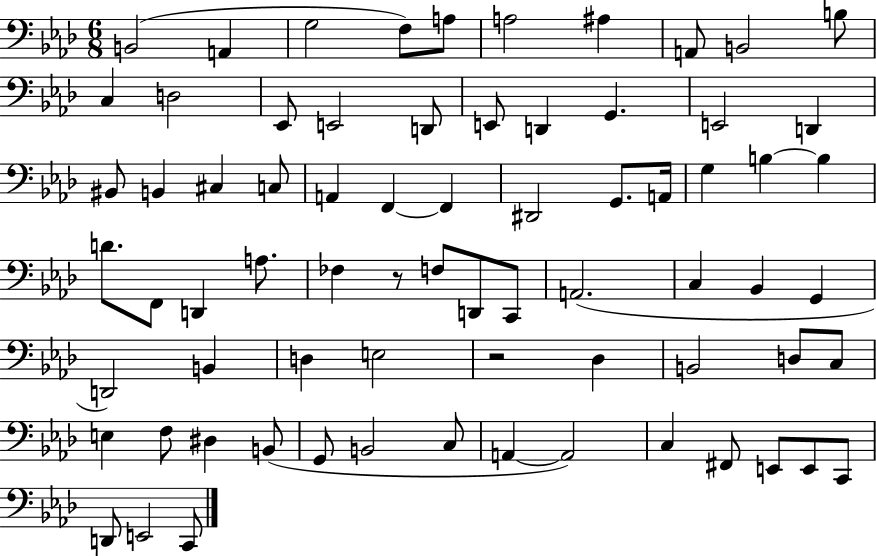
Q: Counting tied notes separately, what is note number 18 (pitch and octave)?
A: G2